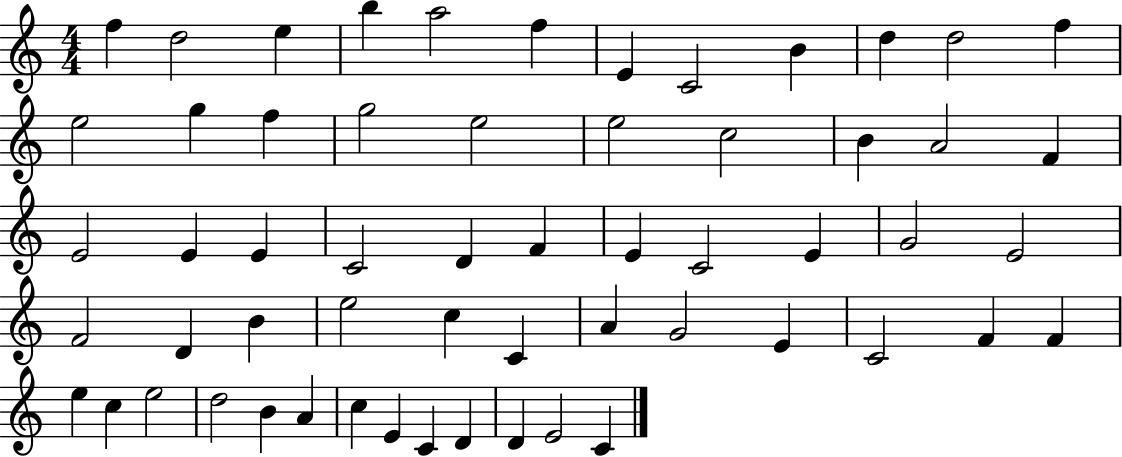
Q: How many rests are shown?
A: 0